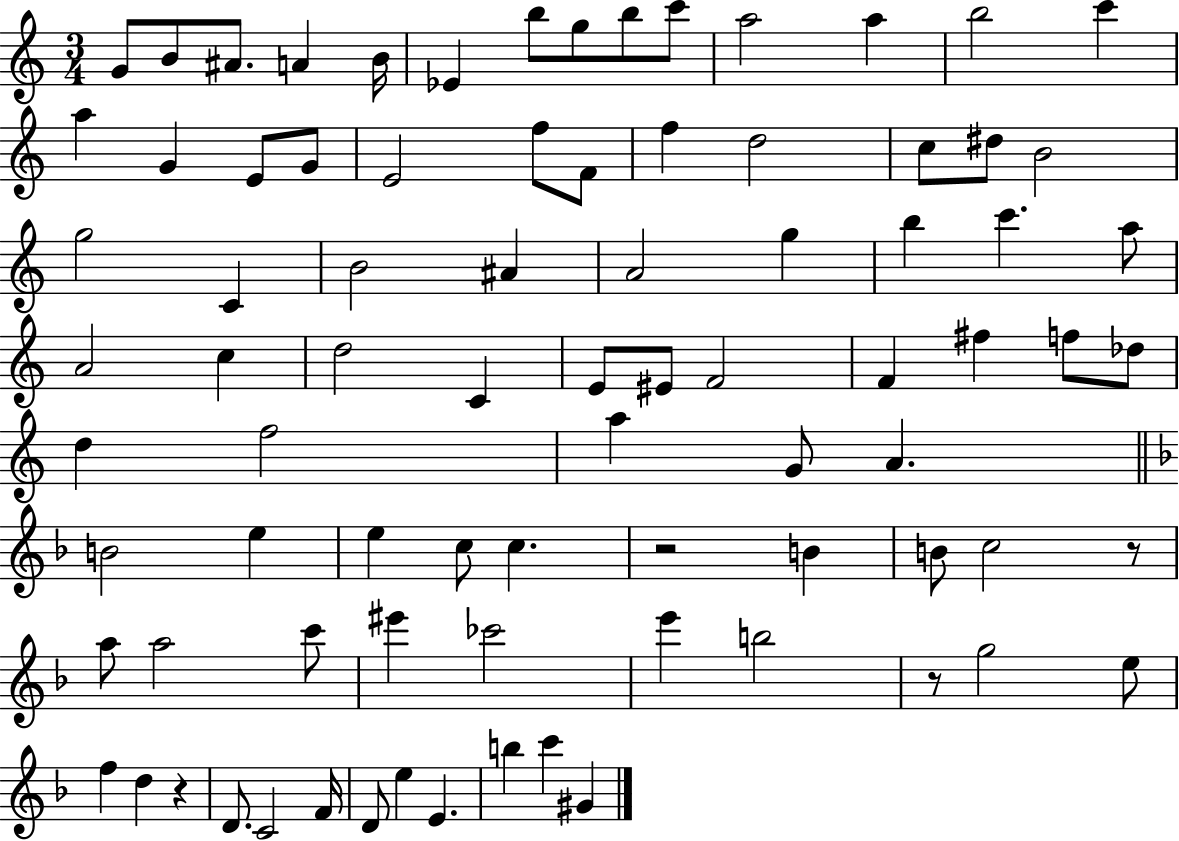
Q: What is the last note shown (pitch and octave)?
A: G#4